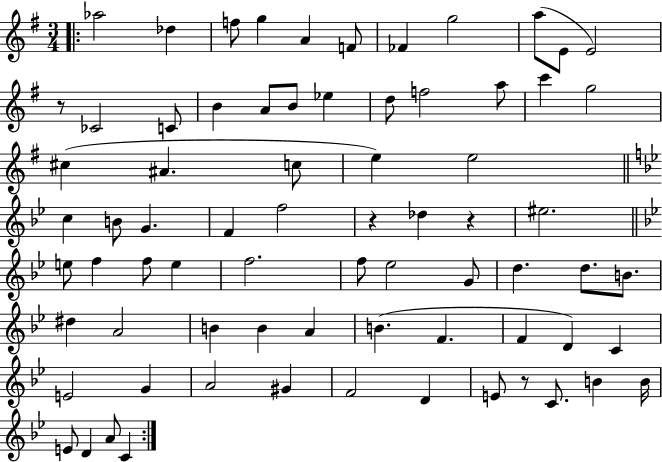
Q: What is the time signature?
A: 3/4